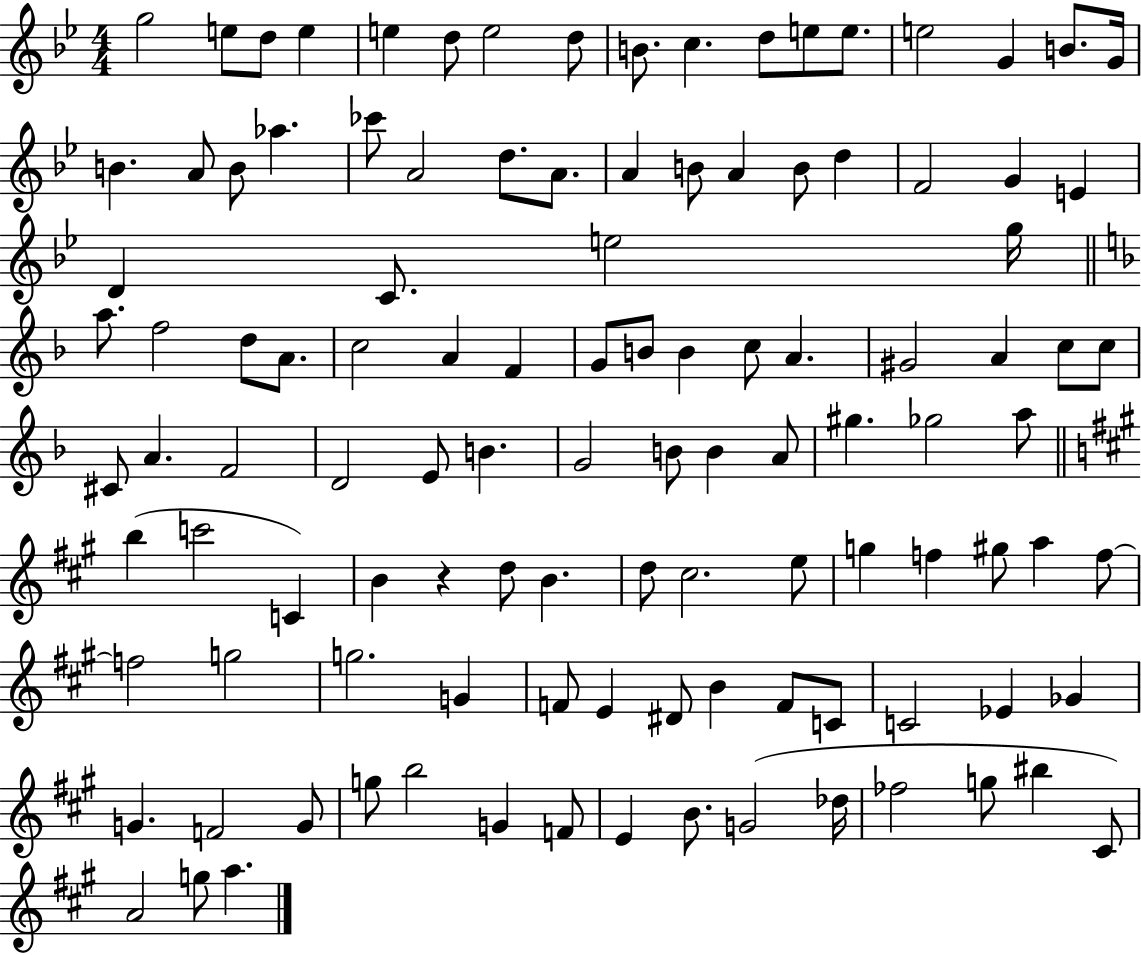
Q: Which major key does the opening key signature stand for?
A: Bb major